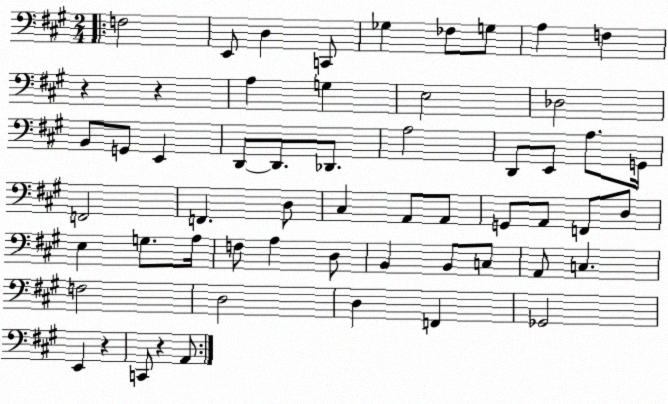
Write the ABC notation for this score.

X:1
T:
M:2/4
L:1/8
K:A clef=bass
|: =F,4 | E,, D,2 =C,, | _G,2 _F, =G, | A,2 =F,2 |
z2 z2 | A,2 =G,2 | E,4 | _D,4 |
B,, =G,, E,,2 | D,,- D,,3/2 _D,,3/2 | A,4 | D,, E,, A,3/2 =G,,/2 |
=F,,4 | =F,,3 D, | C,2 A,, A,, | =G,, A,, =F,, D, |
E,2 =G,3/2 A,/2 | =F, A,2 D, | B,,2 B,, =C, | A,, =C,3 |
=F,4 | D,4 | D,2 =F,,2 | _G,,4 |
E,,2 z2 | =C,, z2 A,, :|